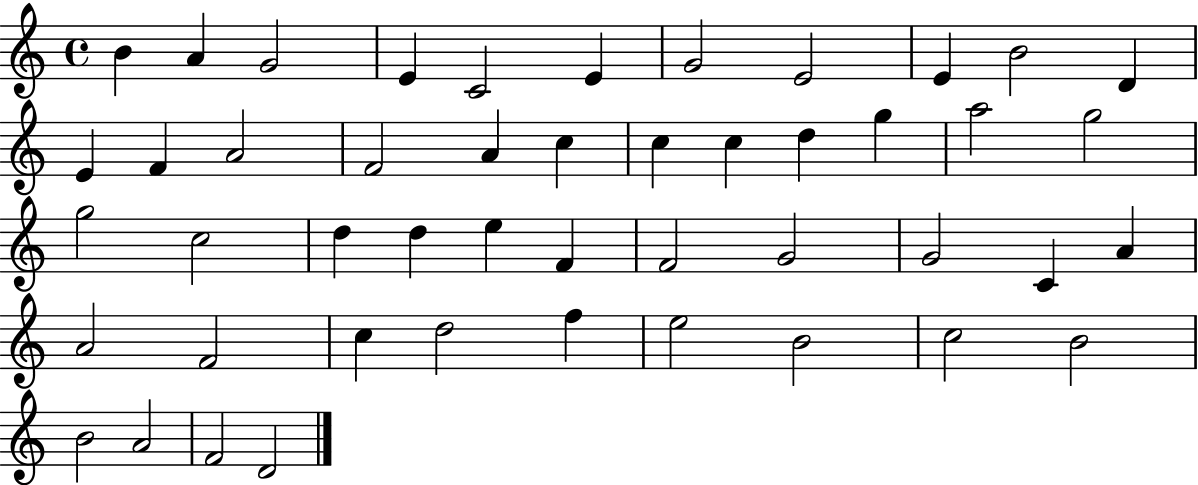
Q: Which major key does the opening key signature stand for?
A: C major